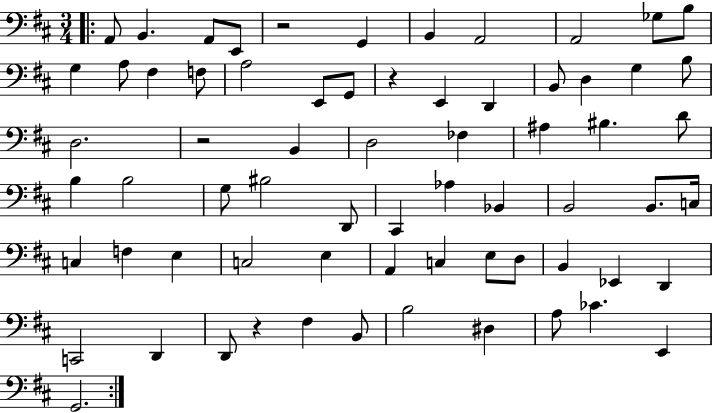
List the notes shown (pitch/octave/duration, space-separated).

A2/e B2/q. A2/e E2/e R/h G2/q B2/q A2/h A2/h Gb3/e B3/e G3/q A3/e F#3/q F3/e A3/h E2/e G2/e R/q E2/q D2/q B2/e D3/q G3/q B3/e D3/h. R/h B2/q D3/h Fb3/q A#3/q B#3/q. D4/e B3/q B3/h G3/e B#3/h D2/e C#2/q Ab3/q Bb2/q B2/h B2/e. C3/s C3/q F3/q E3/q C3/h E3/q A2/q C3/q E3/e D3/e B2/q Eb2/q D2/q C2/h D2/q D2/e R/q F#3/q B2/e B3/h D#3/q A3/e Cb4/q. E2/q G2/h.